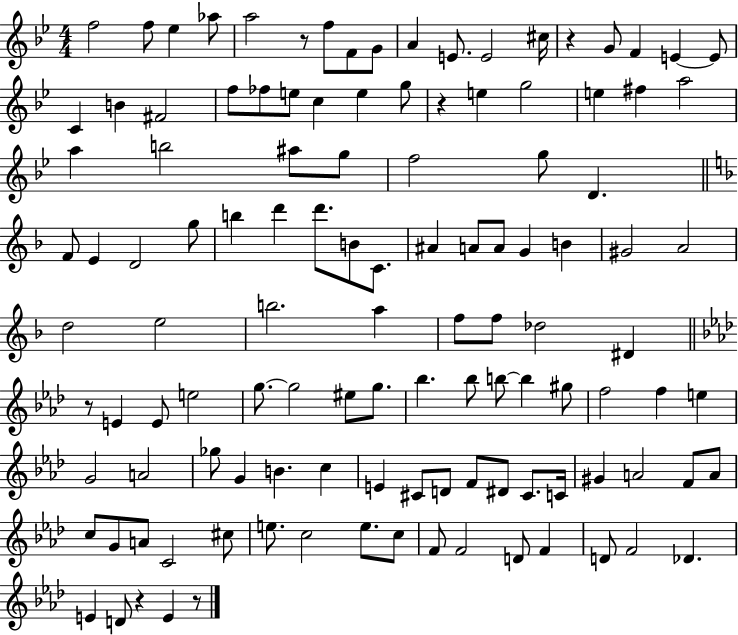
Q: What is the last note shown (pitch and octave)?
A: E4